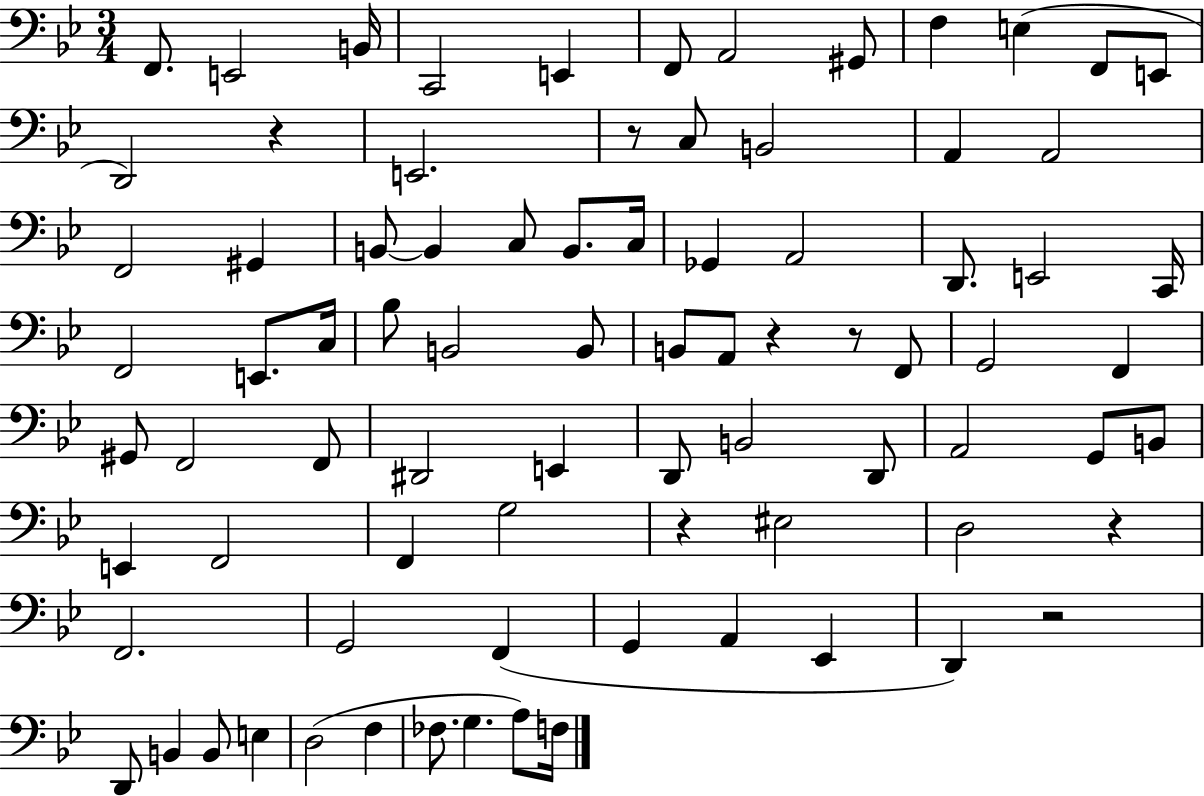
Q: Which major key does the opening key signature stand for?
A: Bb major